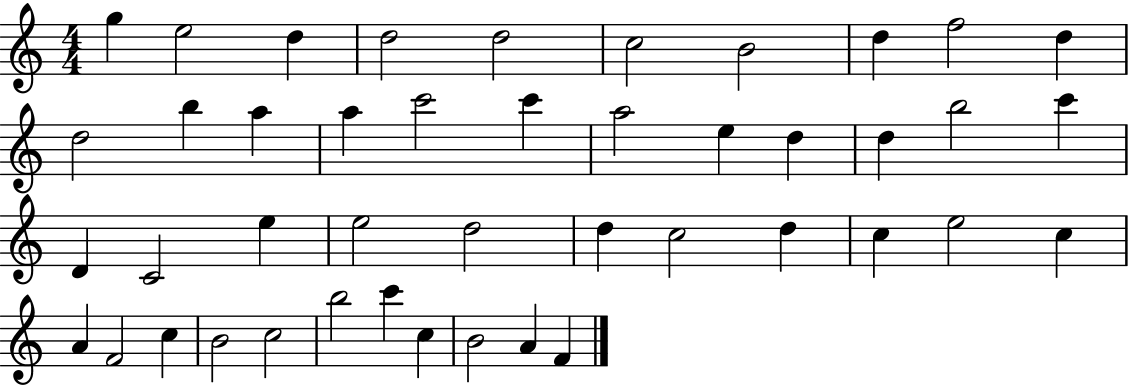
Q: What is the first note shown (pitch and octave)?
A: G5